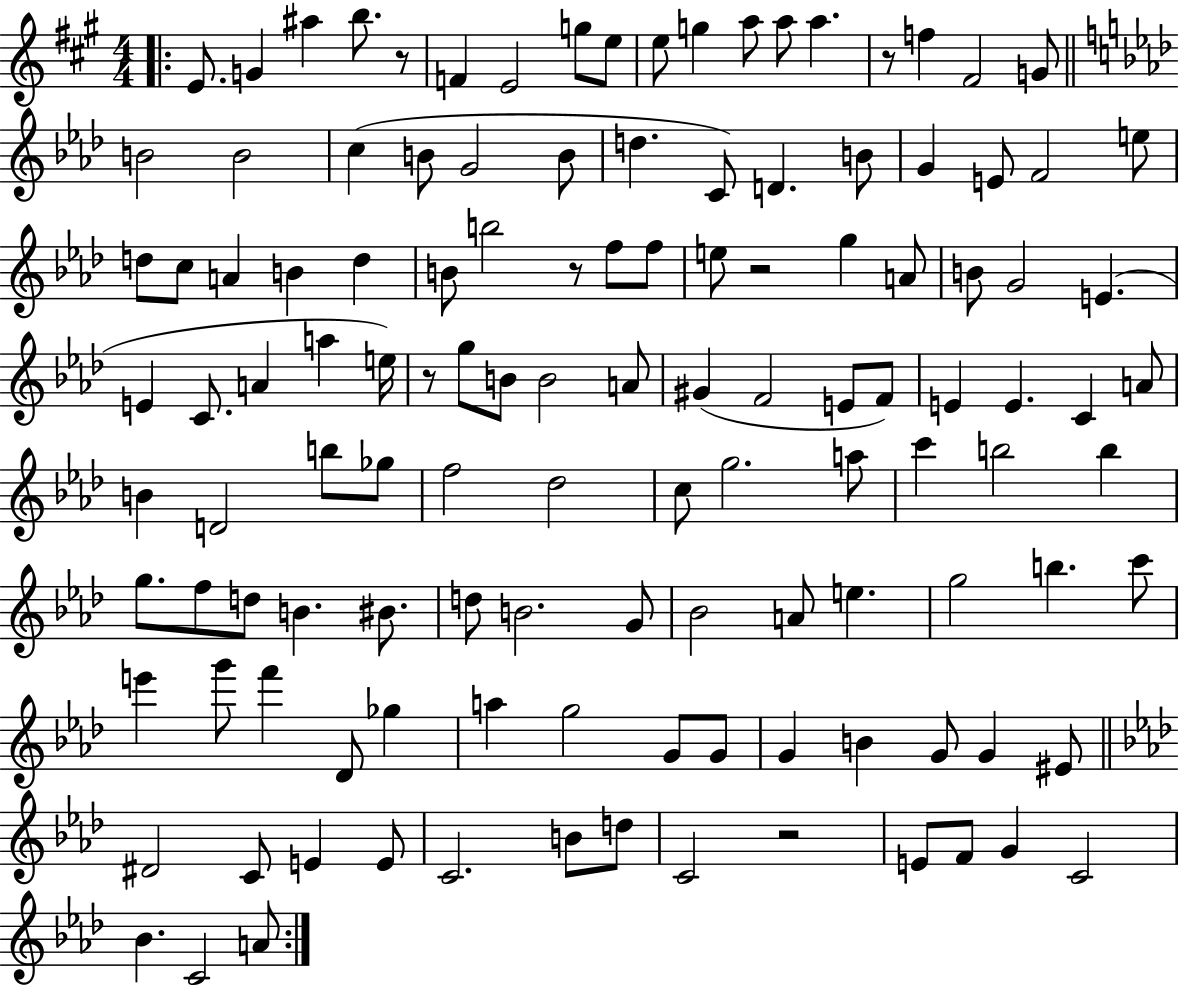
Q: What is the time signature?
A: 4/4